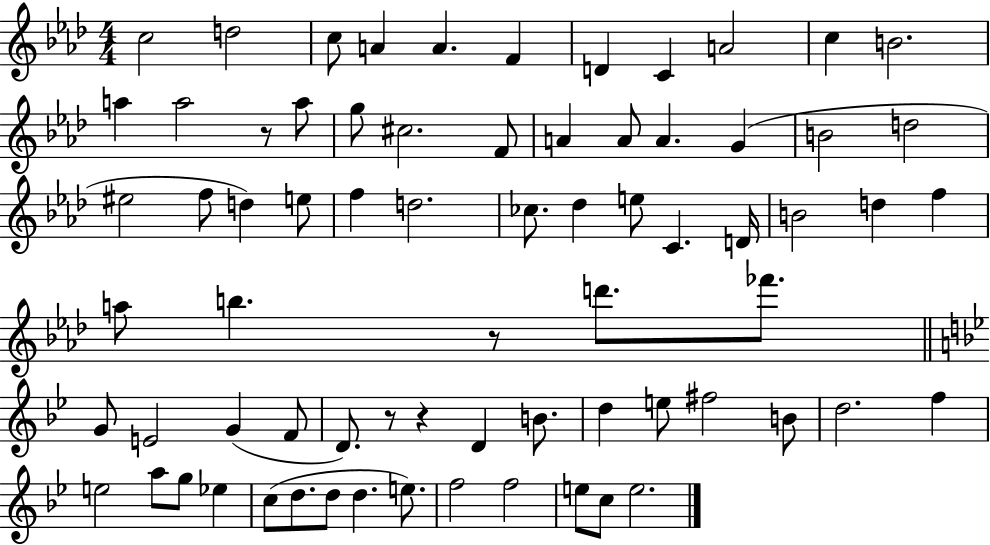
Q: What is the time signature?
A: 4/4